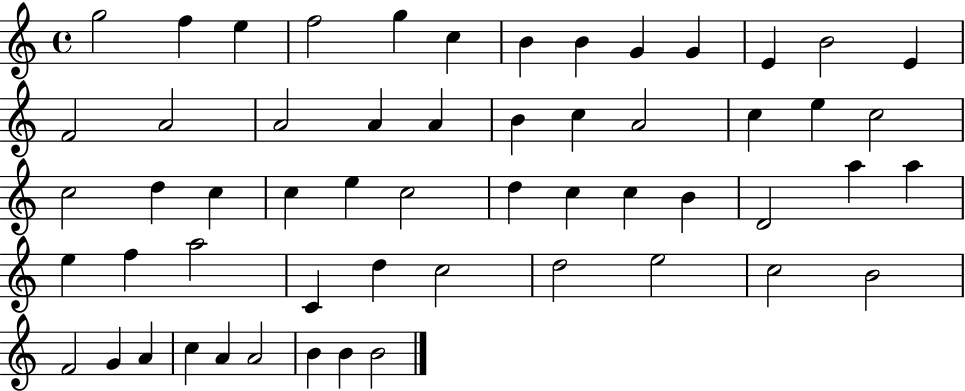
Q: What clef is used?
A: treble